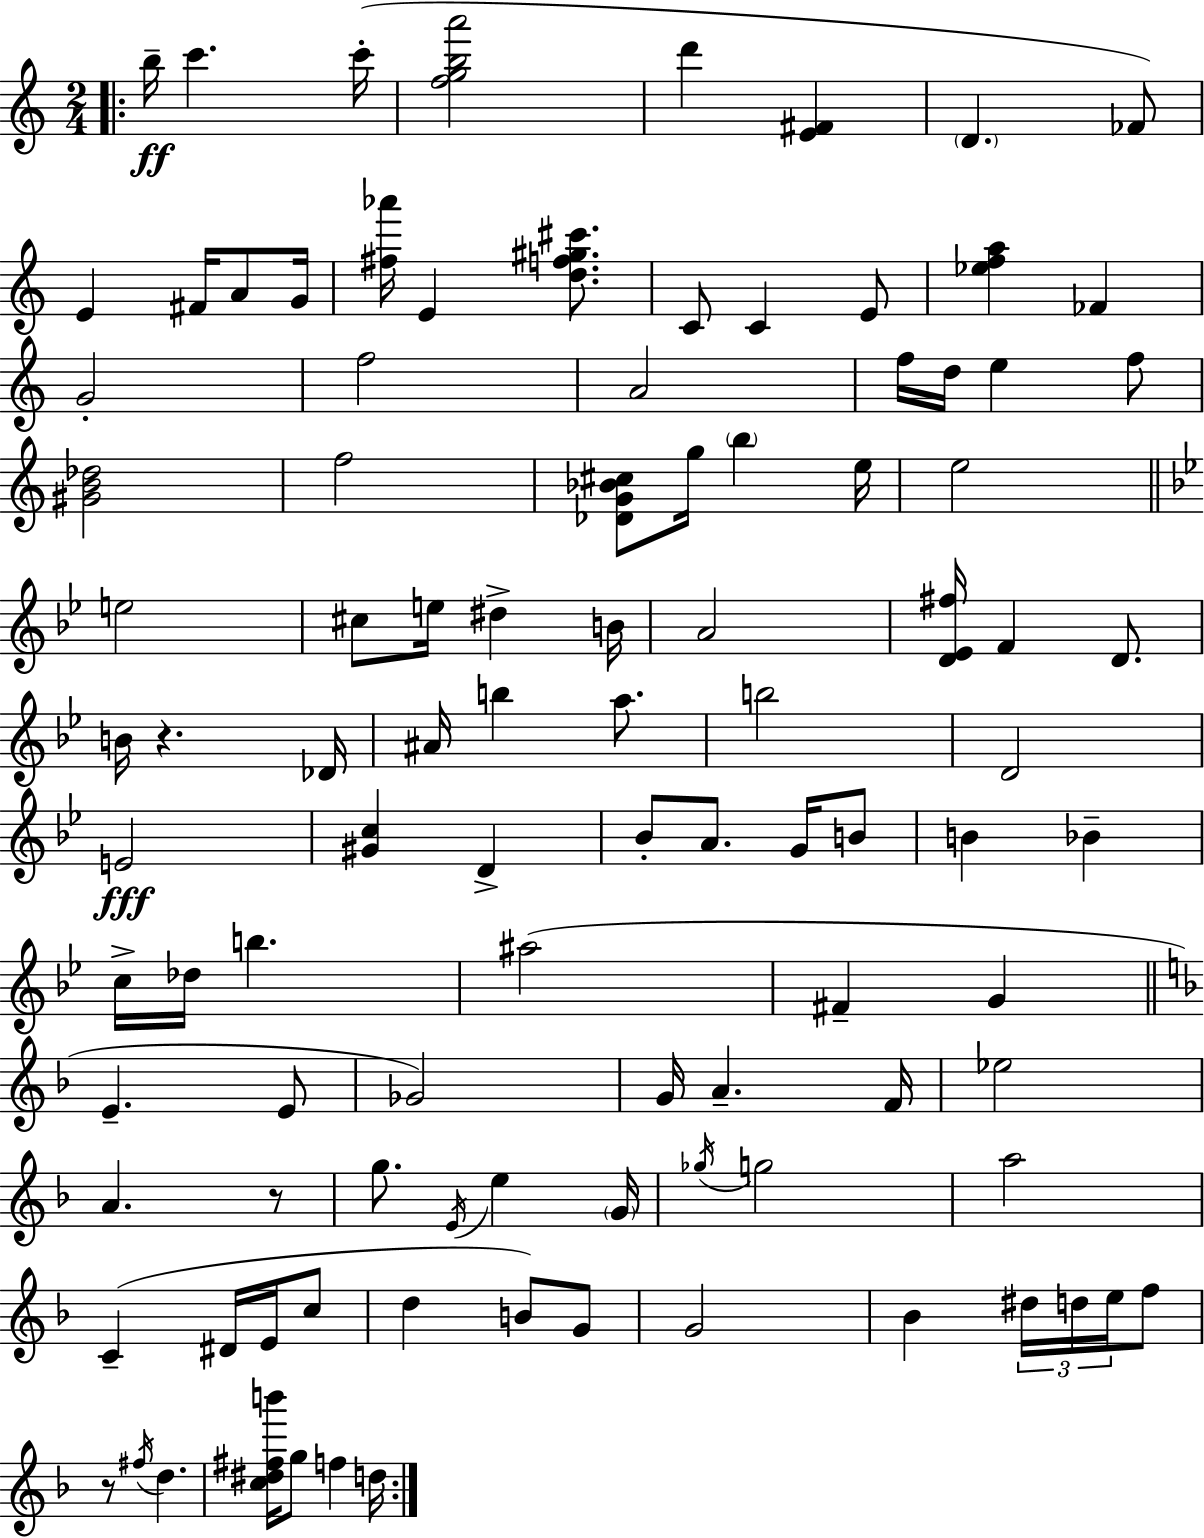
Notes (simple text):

B5/s C6/q. C6/s [F5,G5,B5,A6]/h D6/q [E4,F#4]/q D4/q. Fb4/e E4/q F#4/s A4/e G4/s [F#5,Ab6]/s E4/q [D5,F5,G#5,C#6]/e. C4/e C4/q E4/e [Eb5,F5,A5]/q Fb4/q G4/h F5/h A4/h F5/s D5/s E5/q F5/e [G#4,B4,Db5]/h F5/h [Db4,G4,Bb4,C#5]/e G5/s B5/q E5/s E5/h E5/h C#5/e E5/s D#5/q B4/s A4/h [D4,Eb4,F#5]/s F4/q D4/e. B4/s R/q. Db4/s A#4/s B5/q A5/e. B5/h D4/h E4/h [G#4,C5]/q D4/q Bb4/e A4/e. G4/s B4/e B4/q Bb4/q C5/s Db5/s B5/q. A#5/h F#4/q G4/q E4/q. E4/e Gb4/h G4/s A4/q. F4/s Eb5/h A4/q. R/e G5/e. {E4/s} E5/q G4/s {Gb5/s} G5/h A5/h C4/q D#4/s E4/s C5/e D5/q B4/e G4/e G4/h Bb4/q 3(D#5/s D5/s E5/s) F5/e R/e {F#5/s} D5/q. [C5,D#5,F#5,B6]/s G5/e F5/q D5/s